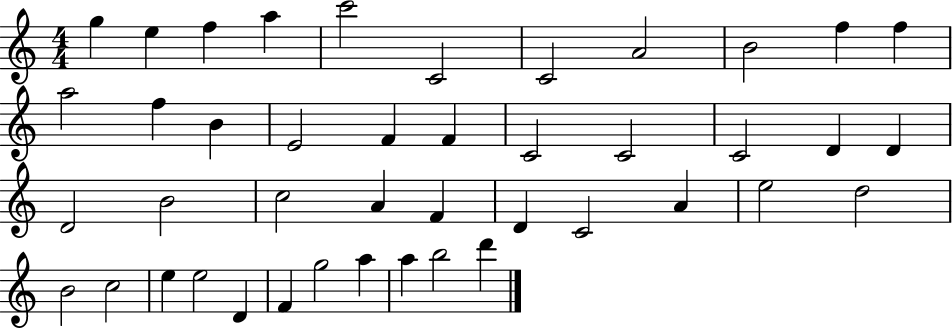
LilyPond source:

{
  \clef treble
  \numericTimeSignature
  \time 4/4
  \key c \major
  g''4 e''4 f''4 a''4 | c'''2 c'2 | c'2 a'2 | b'2 f''4 f''4 | \break a''2 f''4 b'4 | e'2 f'4 f'4 | c'2 c'2 | c'2 d'4 d'4 | \break d'2 b'2 | c''2 a'4 f'4 | d'4 c'2 a'4 | e''2 d''2 | \break b'2 c''2 | e''4 e''2 d'4 | f'4 g''2 a''4 | a''4 b''2 d'''4 | \break \bar "|."
}